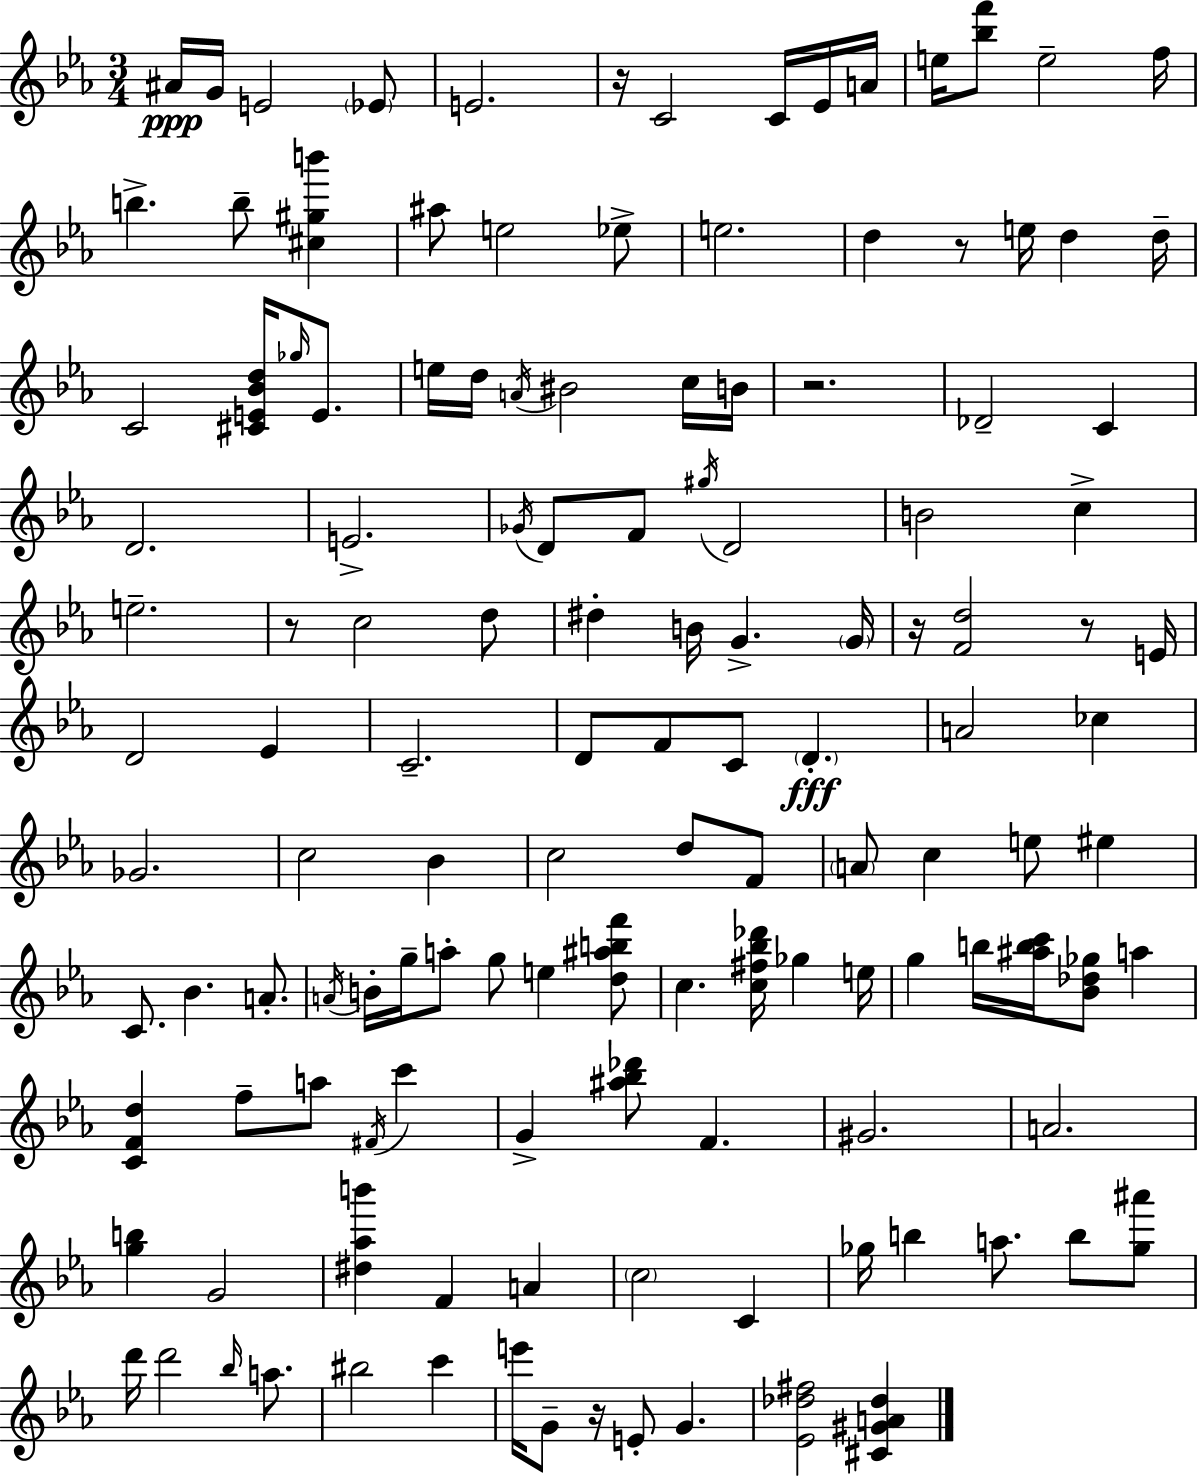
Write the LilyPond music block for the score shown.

{
  \clef treble
  \numericTimeSignature
  \time 3/4
  \key c \minor
  ais'16\ppp g'16 e'2 \parenthesize ees'8 | e'2. | r16 c'2 c'16 ees'16 a'16 | e''16 <bes'' f'''>8 e''2-- f''16 | \break b''4.-> b''8-- <cis'' gis'' b'''>4 | ais''8 e''2 ees''8-> | e''2. | d''4 r8 e''16 d''4 d''16-- | \break c'2 <cis' e' bes' d''>16 \grace { ges''16 } e'8. | e''16 d''16 \acciaccatura { a'16 } bis'2 c''16 b'16 | r2. | des'2-- c'4 | \break d'2. | e'2.-> | \acciaccatura { ges'16 } d'8 f'8 \acciaccatura { gis''16 } d'2 | b'2 c''4-> | \break e''2.-- | r8 c''2 d''8 | dis''4-. b'16 g'4.-> \parenthesize g'16 | r16 <f' d''>2 r8 e'16 | \break d'2 ees'4 | c'2.-- | d'8 f'8 c'8 \parenthesize d'4.-.\fff | a'2 ces''4 | \break ges'2. | c''2 bes'4 | c''2 d''8 f'8 | \parenthesize a'8 c''4 e''8 eis''4 | \break c'8. bes'4. a'8.-. | \acciaccatura { a'16 } b'16-. g''16-- a''8-. g''8 e''4 <d'' ais'' b'' f'''>8 | c''4. <c'' fis'' bes'' des'''>16 ges''4 e''16 | g''4 b''16 <ais'' b'' c'''>16 <bes' des'' ges''>8 a''4 | \break <c' f' d''>4 f''8-- a''8 \acciaccatura { fis'16 } c'''4 | g'4-> <ais'' bes'' des'''>8 f'4. | gis'2. | a'2. | \break <g'' b''>4 g'2 | <dis'' aes'' b'''>4 f'4 a'4 | \parenthesize c''2 c'4 | ges''16 b''4 a''8. b''8 <ges'' ais'''>8 | \break d'''16 d'''2 \grace { bes''16 } a''8. | bis''2 c'''4 | e'''16 g'8-- r16 e'8-. g'4. | <ees' des'' fis''>2 <cis' gis' a' des''>4 | \break \bar "|."
}